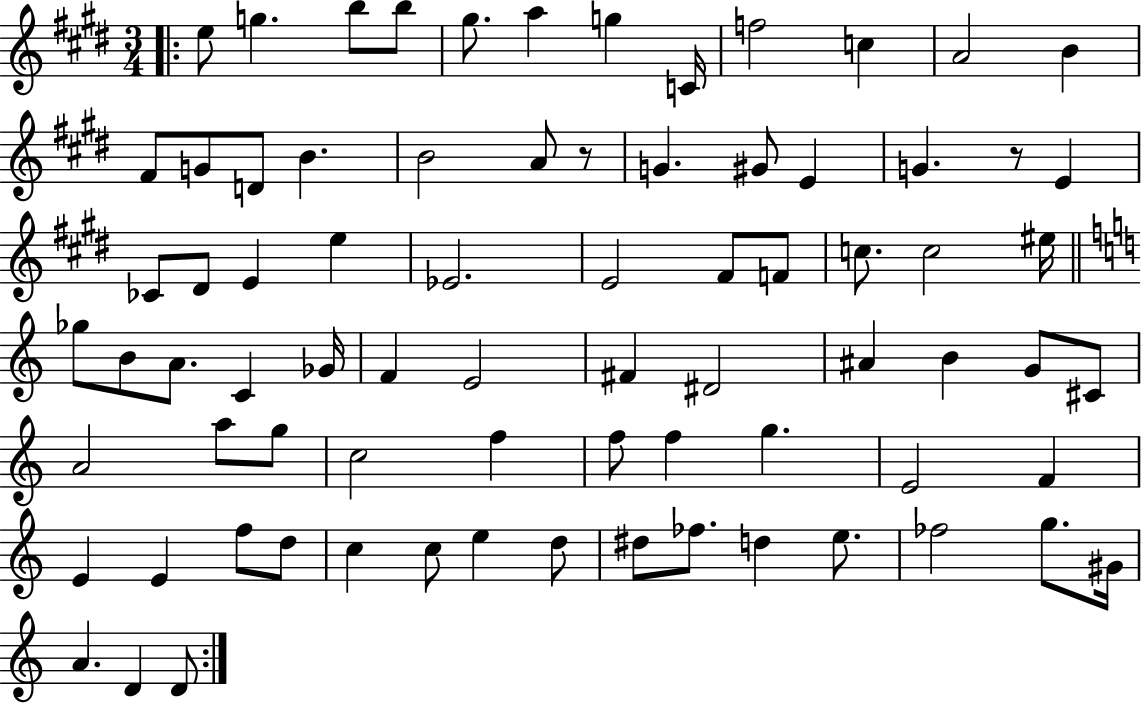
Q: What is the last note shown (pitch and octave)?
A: D4